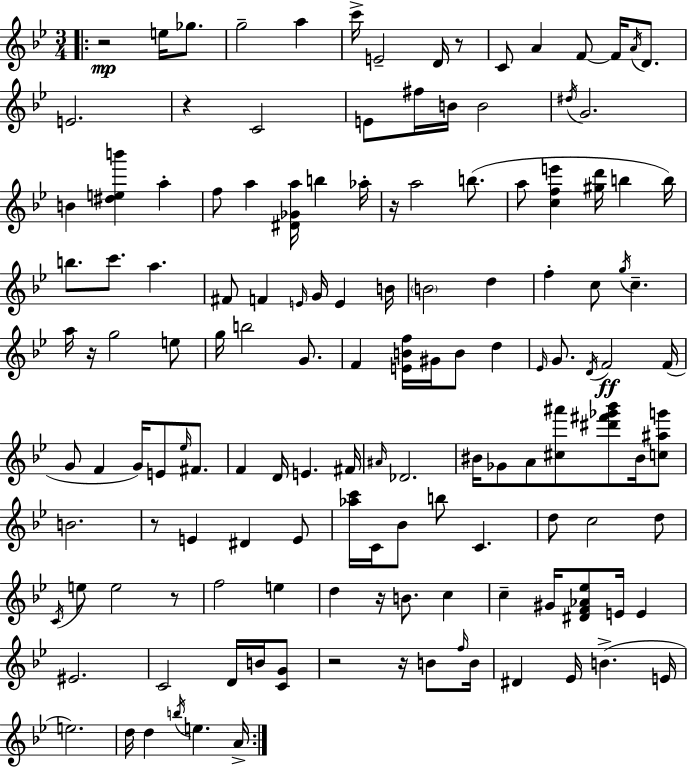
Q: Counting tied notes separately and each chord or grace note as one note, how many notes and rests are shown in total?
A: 139